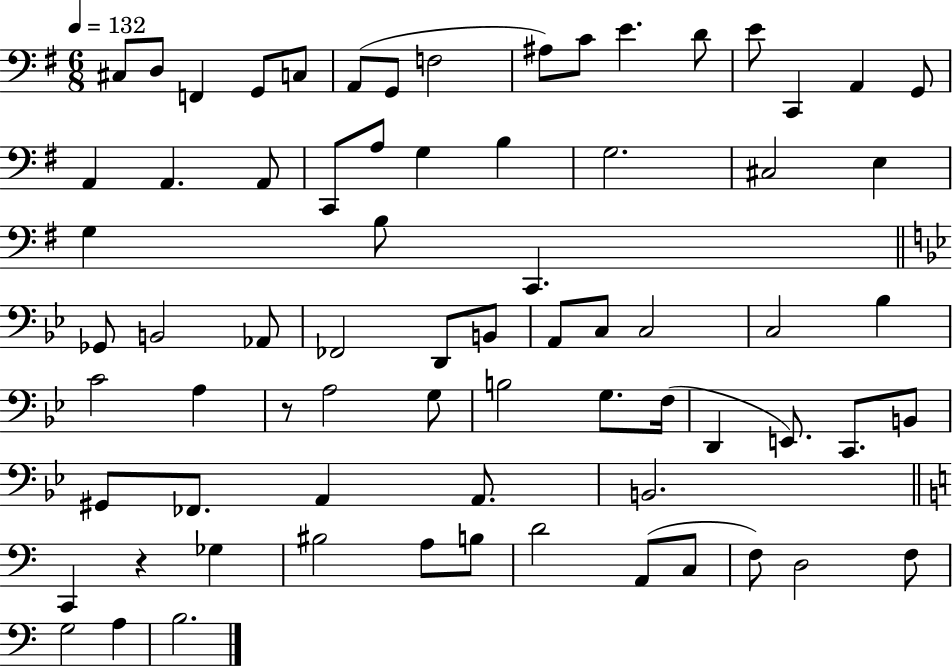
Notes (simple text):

C#3/e D3/e F2/q G2/e C3/e A2/e G2/e F3/h A#3/e C4/e E4/q. D4/e E4/e C2/q A2/q G2/e A2/q A2/q. A2/e C2/e A3/e G3/q B3/q G3/h. C#3/h E3/q G3/q B3/e C2/q. Gb2/e B2/h Ab2/e Fb2/h D2/e B2/e A2/e C3/e C3/h C3/h Bb3/q C4/h A3/q R/e A3/h G3/e B3/h G3/e. F3/s D2/q E2/e. C2/e. B2/e G#2/e Fb2/e. A2/q A2/e. B2/h. C2/q R/q Gb3/q B#3/h A3/e B3/e D4/h A2/e C3/e F3/e D3/h F3/e G3/h A3/q B3/h.